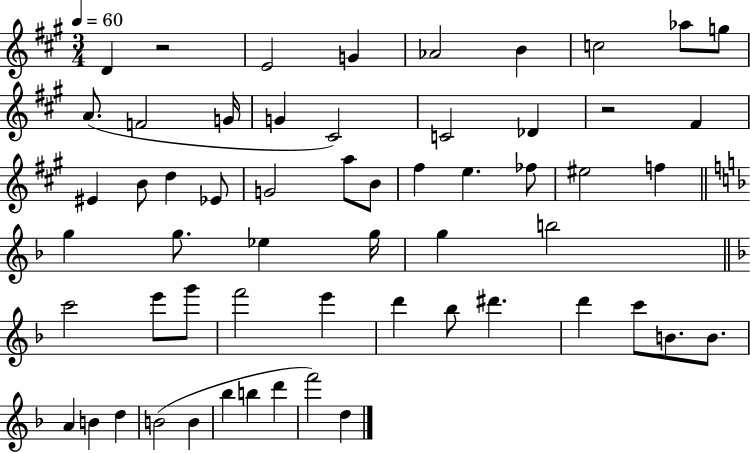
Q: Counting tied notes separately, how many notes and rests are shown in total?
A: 58